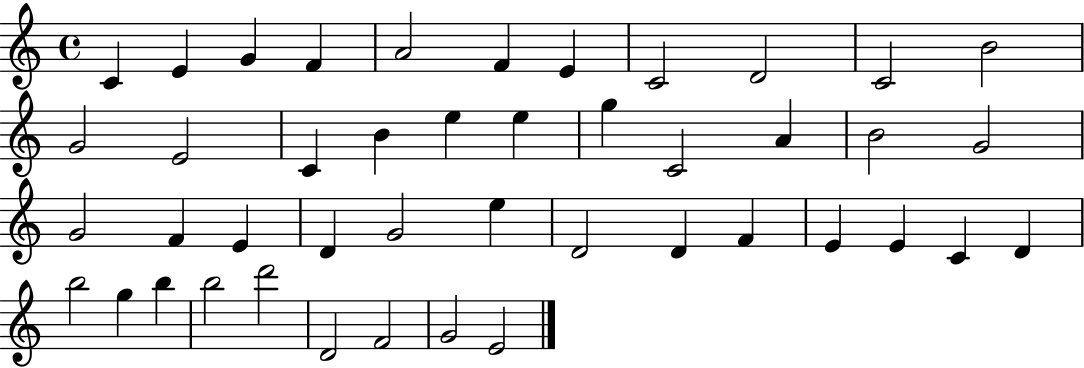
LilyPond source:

{
  \clef treble
  \time 4/4
  \defaultTimeSignature
  \key c \major
  c'4 e'4 g'4 f'4 | a'2 f'4 e'4 | c'2 d'2 | c'2 b'2 | \break g'2 e'2 | c'4 b'4 e''4 e''4 | g''4 c'2 a'4 | b'2 g'2 | \break g'2 f'4 e'4 | d'4 g'2 e''4 | d'2 d'4 f'4 | e'4 e'4 c'4 d'4 | \break b''2 g''4 b''4 | b''2 d'''2 | d'2 f'2 | g'2 e'2 | \break \bar "|."
}